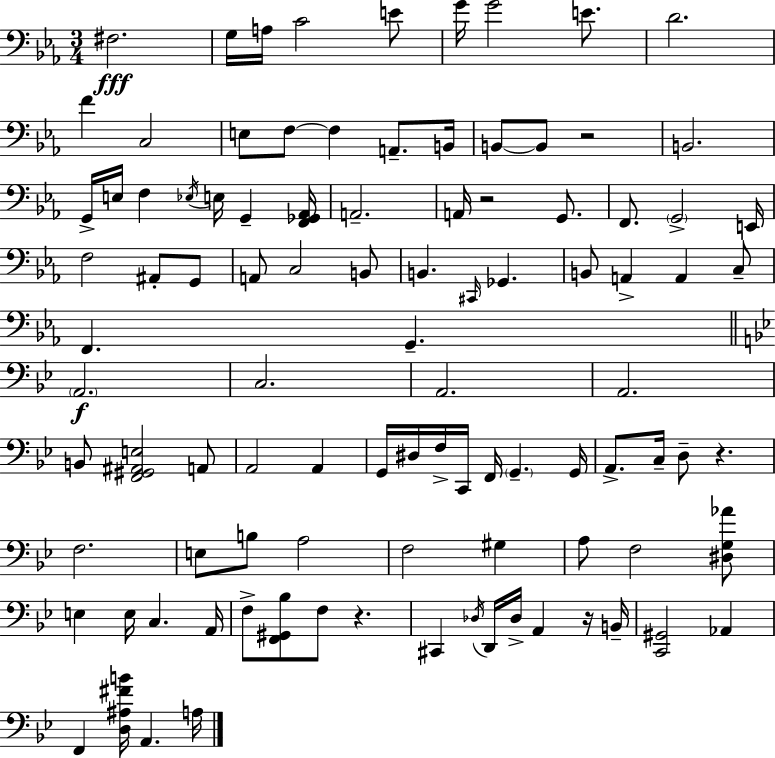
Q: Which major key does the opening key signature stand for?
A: Eb major